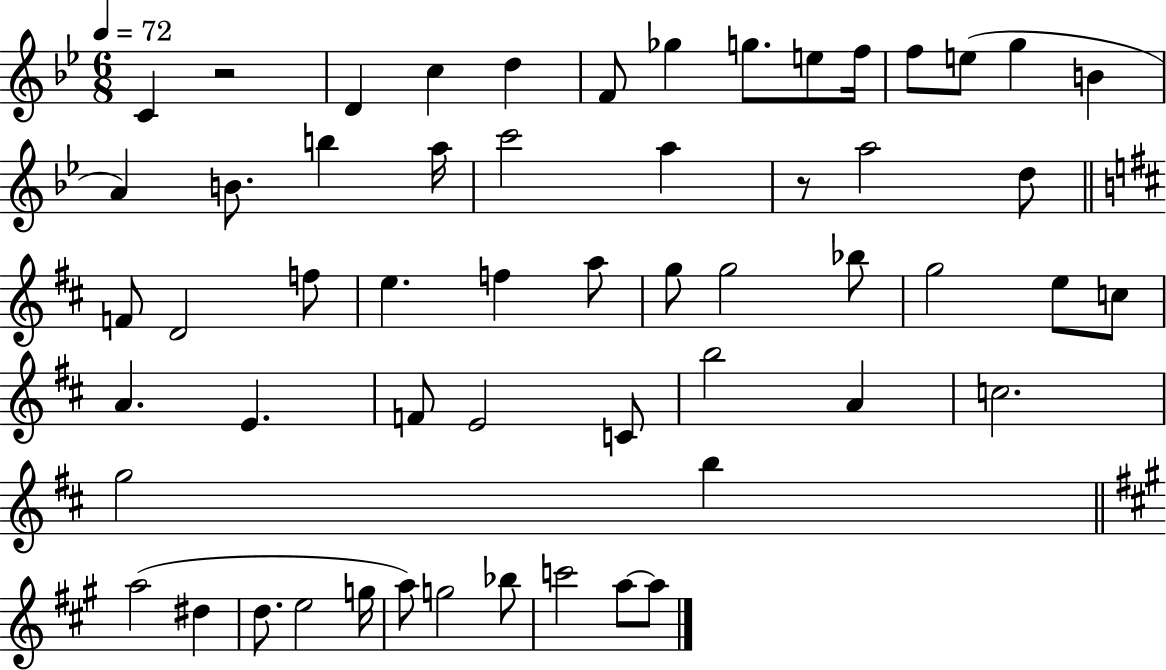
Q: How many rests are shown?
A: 2